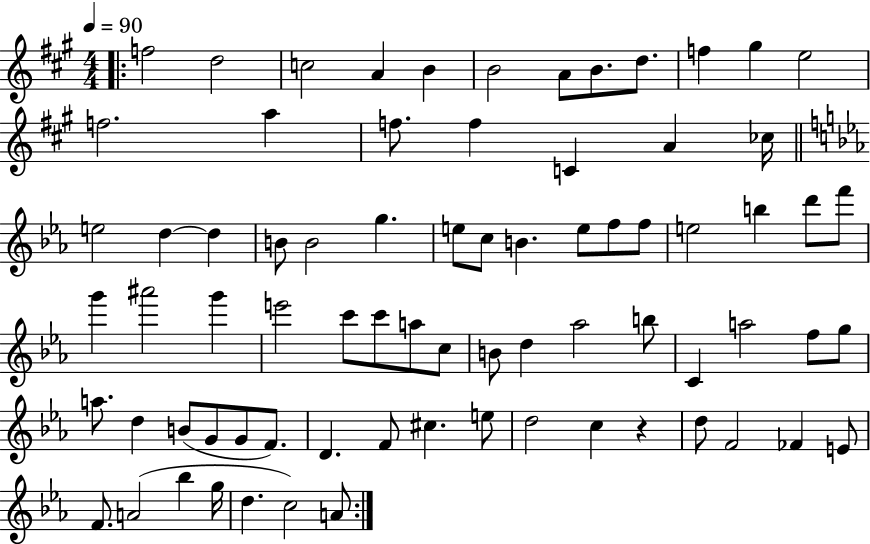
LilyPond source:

{
  \clef treble
  \numericTimeSignature
  \time 4/4
  \key a \major
  \tempo 4 = 90
  \repeat volta 2 { \bar ".|:" f''2 d''2 | c''2 a'4 b'4 | b'2 a'8 b'8. d''8. | f''4 gis''4 e''2 | \break f''2. a''4 | f''8. f''4 c'4 a'4 ces''16 | \bar "||" \break \key c \minor e''2 d''4~ d''4 | b'8 b'2 g''4. | e''8 c''8 b'4. e''8 f''8 f''8 | e''2 b''4 d'''8 f'''8 | \break g'''4 ais'''2 g'''4 | e'''2 c'''8 c'''8 a''8 c''8 | b'8 d''4 aes''2 b''8 | c'4 a''2 f''8 g''8 | \break a''8. d''4 b'8( g'8 g'8 f'8.) | d'4. f'8 cis''4. e''8 | d''2 c''4 r4 | d''8 f'2 fes'4 e'8 | \break f'8. a'2( bes''4 g''16 | d''4. c''2) a'8 | }
}